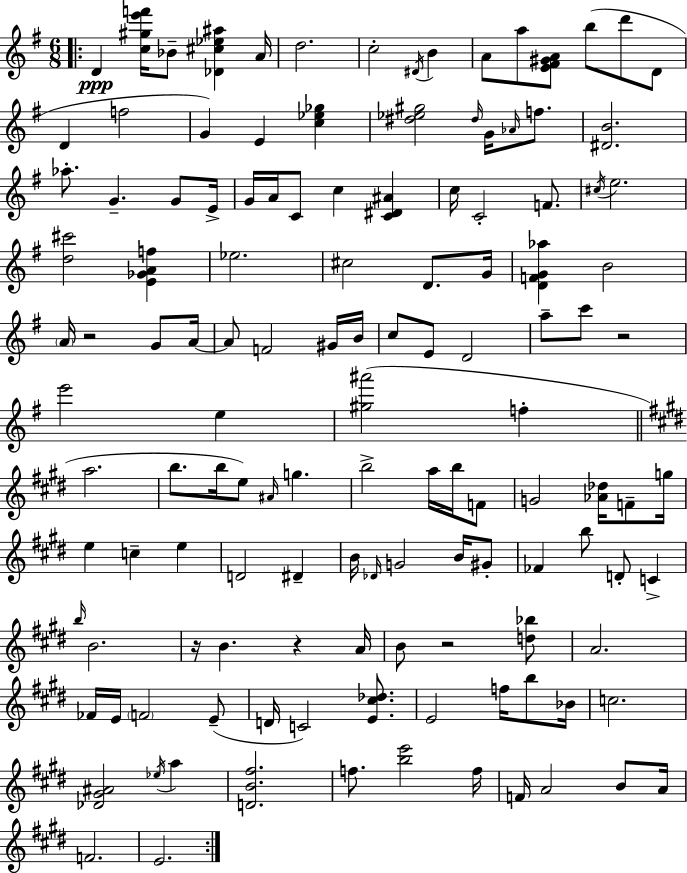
D4/q [C5,G#5,E6,F6]/s Bb4/e [Db4,C#5,Eb5,A#5]/q A4/s D5/h. C5/h {D#4/s} B4/q A4/e A5/e [E4,F#4,G#4,A4]/e B5/e D6/e D4/e D4/q F5/h G4/q E4/q [C5,Eb5,Gb5]/q [D#5,Eb5,G#5]/h {D#5/s} G4/s {Ab4/s} F5/e. [D#4,B4]/h. Ab5/e. G4/q. G4/e E4/s G4/s A4/s C4/e C5/q [C4,D#4,A#4]/q C5/s C4/h F4/e. {C#5/s} E5/h. [D5,C#6]/h [E4,Gb4,A4,F5]/q Eb5/h. C#5/h D4/e. G4/s [D4,F4,G4,Ab5]/q B4/h A4/s R/h G4/e A4/s A4/e F4/h G#4/s B4/s C5/e E4/e D4/h A5/e C6/e R/h E6/h E5/q [G#5,A#6]/h F5/q A5/h. B5/e. B5/s E5/e {A#4/s} G5/q. B5/h A5/s B5/s F4/e G4/h [Ab4,Db5]/s F4/e G5/s E5/q C5/q E5/q D4/h D#4/q B4/s {Db4/s} G4/h B4/s G#4/e Fb4/q B5/e D4/e C4/q {B5/s} B4/h. R/s B4/q. R/q A4/s B4/e R/h [D5,Bb5]/e A4/h. Fb4/s E4/s F4/h E4/e D4/s C4/h [E4,C#5,Db5]/e. E4/h F5/s B5/e Bb4/s C5/h. [Db4,G#4,A#4]/h {Eb5/s} A5/q [D4,B4,F#5]/h. F5/e. [B5,E6]/h F5/s F4/s A4/h B4/e A4/s F4/h. E4/h.